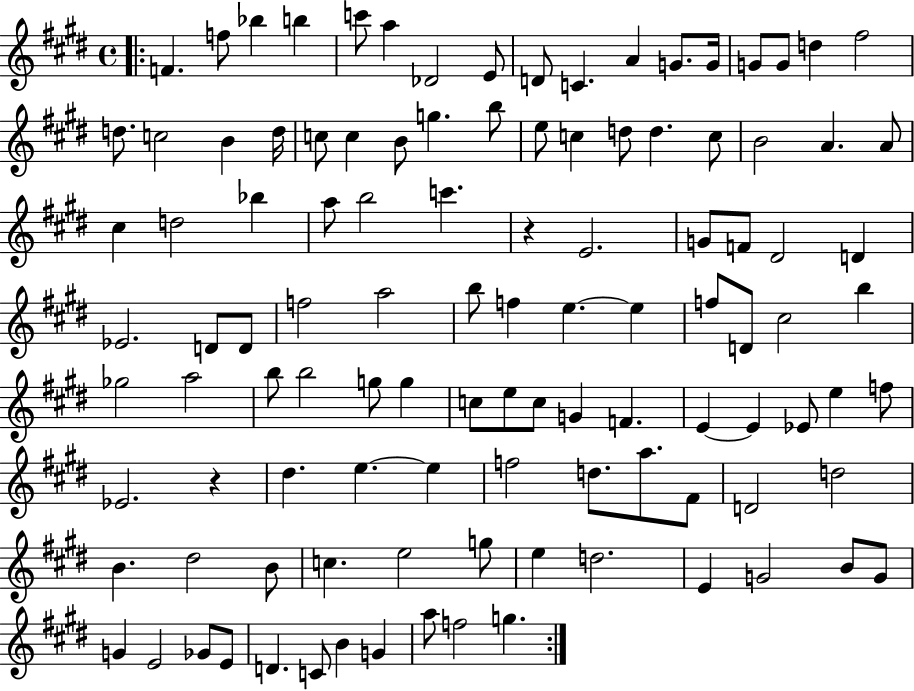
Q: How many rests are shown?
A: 2